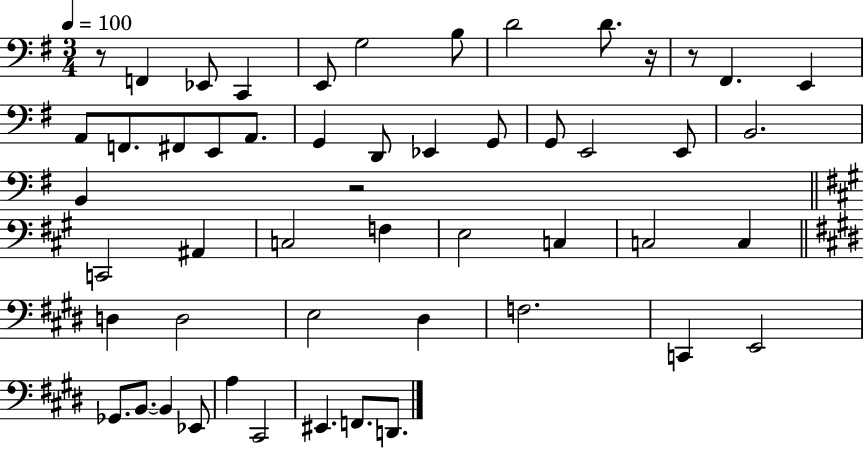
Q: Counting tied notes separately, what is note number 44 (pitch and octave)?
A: A3